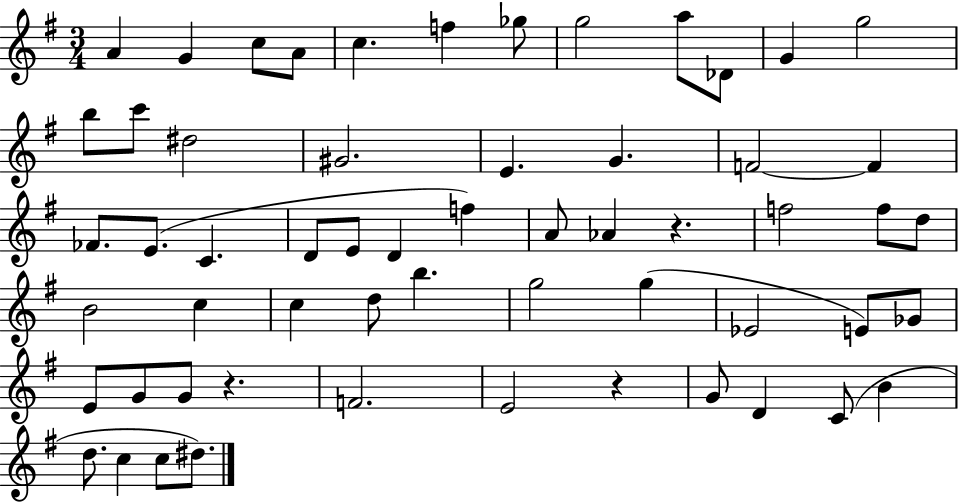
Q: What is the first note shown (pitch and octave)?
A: A4